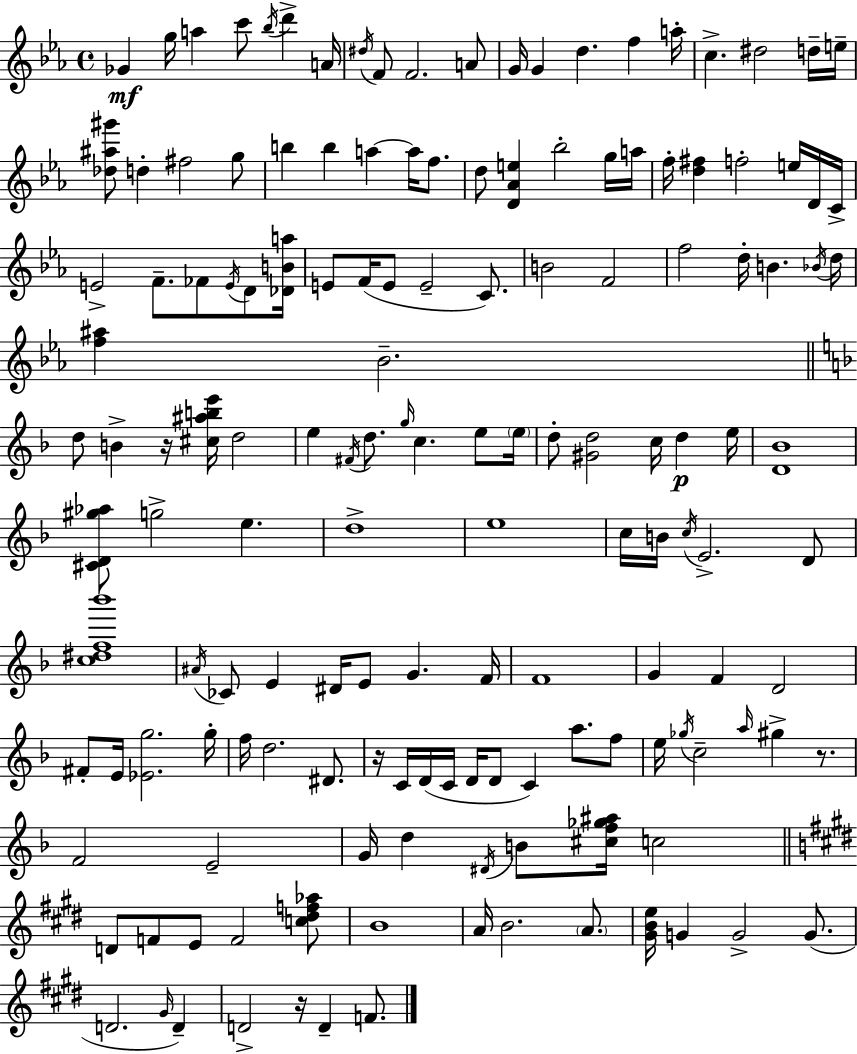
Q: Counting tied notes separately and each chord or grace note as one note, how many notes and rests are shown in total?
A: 150